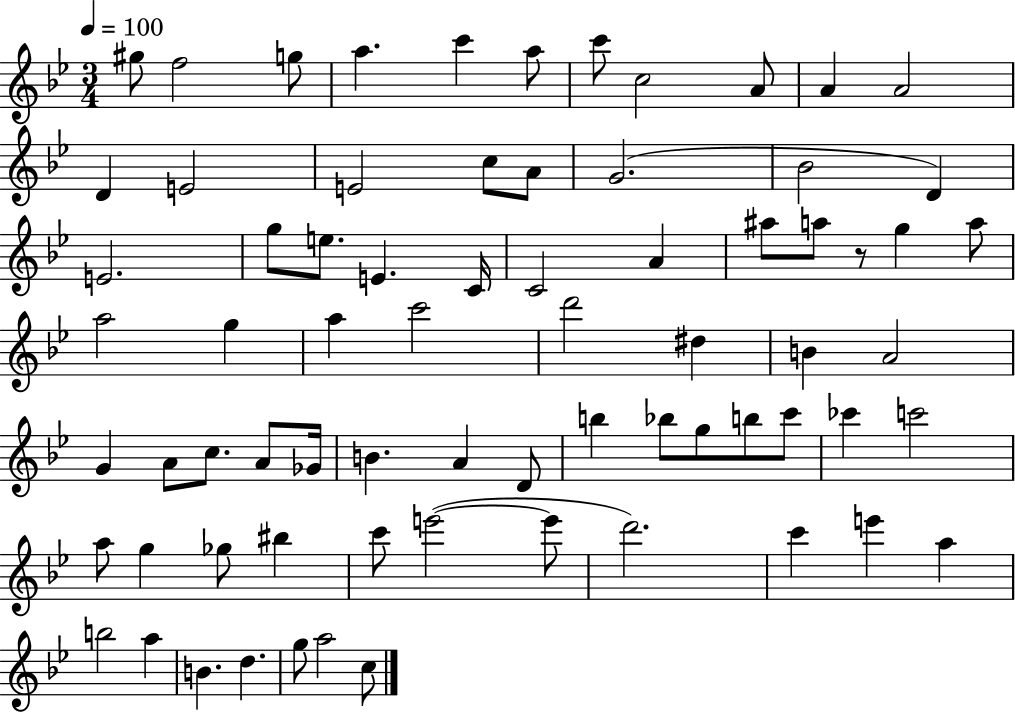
X:1
T:
M:3/4
L:1/8
Q:1/4=100
K:Bb
^g f4 =g | a3 c'2 a | c' c4 A | A2 A4 |
D2 =E4 | =E4 c A | (G6 | B4 D2) |
=E6 | g =e3/2 =E3 C/2 | C4 A2 | ^a =a z g2 =a |
a4 g2 | a2 c'4 | d'4 ^d2 | =B2 A4 |
G2 A c3/2 A _G/2 | =B3 A2 D | =b2 _b g =b c' | _c'2 =c'4 |
a g2 _g ^b2 | c' (=e'4- =e' | d'6) | c'2 =e'2 a2 |
=b4 a2 | =B3 d3 | g a4 c |]